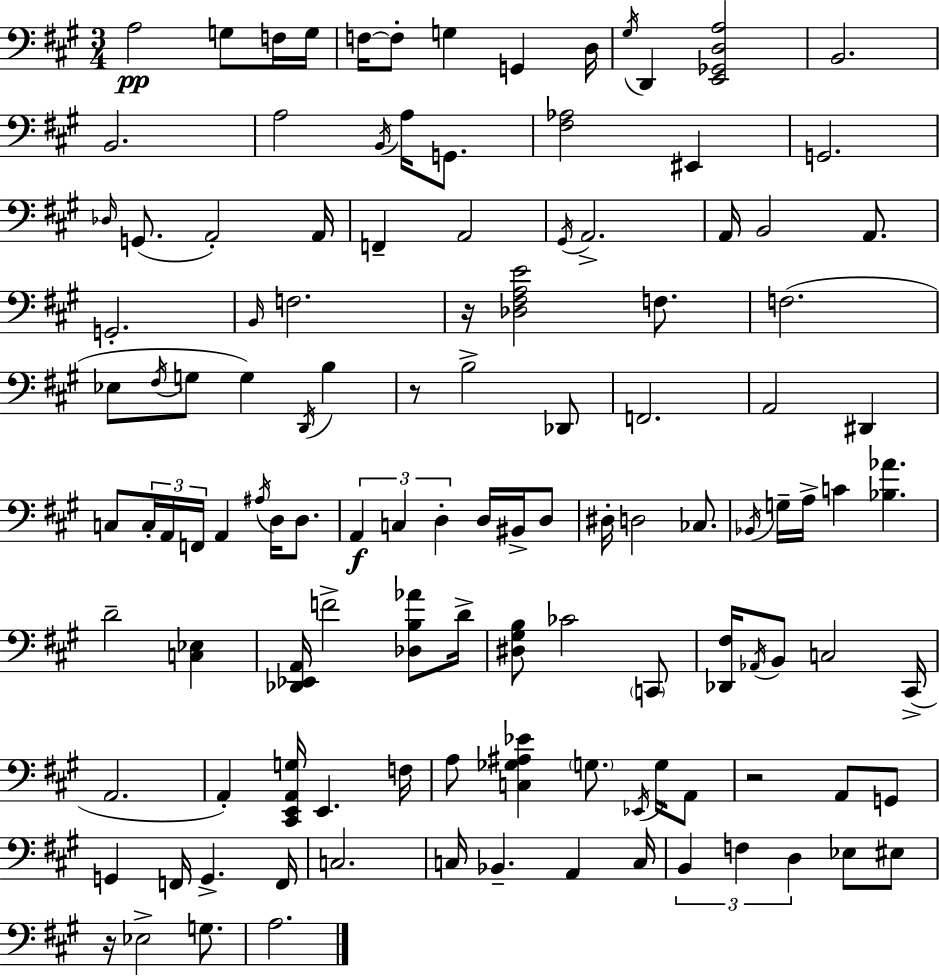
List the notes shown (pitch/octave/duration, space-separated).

A3/h G3/e F3/s G3/s F3/s F3/e G3/q G2/q D3/s {G#3/s} D2/q [E2,Gb2,D3,A3]/h B2/h. B2/h. A3/h {B2/s} A3/s G2/e. [F#3,Ab3]/h E#2/q G2/h. {Db3/s} G2/e. A2/h A2/s F2/q A2/h {G#2/s} A2/h. A2/s B2/h A2/e. G2/h. {B2/s} F3/h. R/s [Db3,F#3,A3,E4]/h F3/e. F3/h. Eb3/e {F#3/s} G3/e G3/q {D2/s} B3/q R/e B3/h Db2/e F2/h. A2/h D#2/q C3/e 3(C3/s A2/s F2/s) A2/q {A#3/s} D3/s D3/e. 3(A2/q C3/q D3/q) D3/s B#2/s D3/e D#3/s D3/h Cb3/e. {Bb2/s} G3/s A3/s C4/q [Bb3,Ab4]/q. D4/h [C3,Eb3]/q [Db2,Eb2,A2]/s F4/h [Db3,B3,Ab4]/e D4/s [D#3,G#3,B3]/e Cb4/h C2/e [Db2,F#3]/s {Ab2/s} B2/e C3/h C#2/s A2/h. A2/q [C#2,E2,A2,G3]/s E2/q. F3/s A3/e [C3,Gb3,A#3,Eb4]/q G3/e. {Eb2/s} G3/s A2/e R/h A2/e G2/e G2/q F2/s G2/q. F2/s C3/h. C3/s Bb2/q. A2/q C3/s 3(B2/q F3/q D3/q) Eb3/e E#3/e R/s Eb3/h G3/e. A3/h.